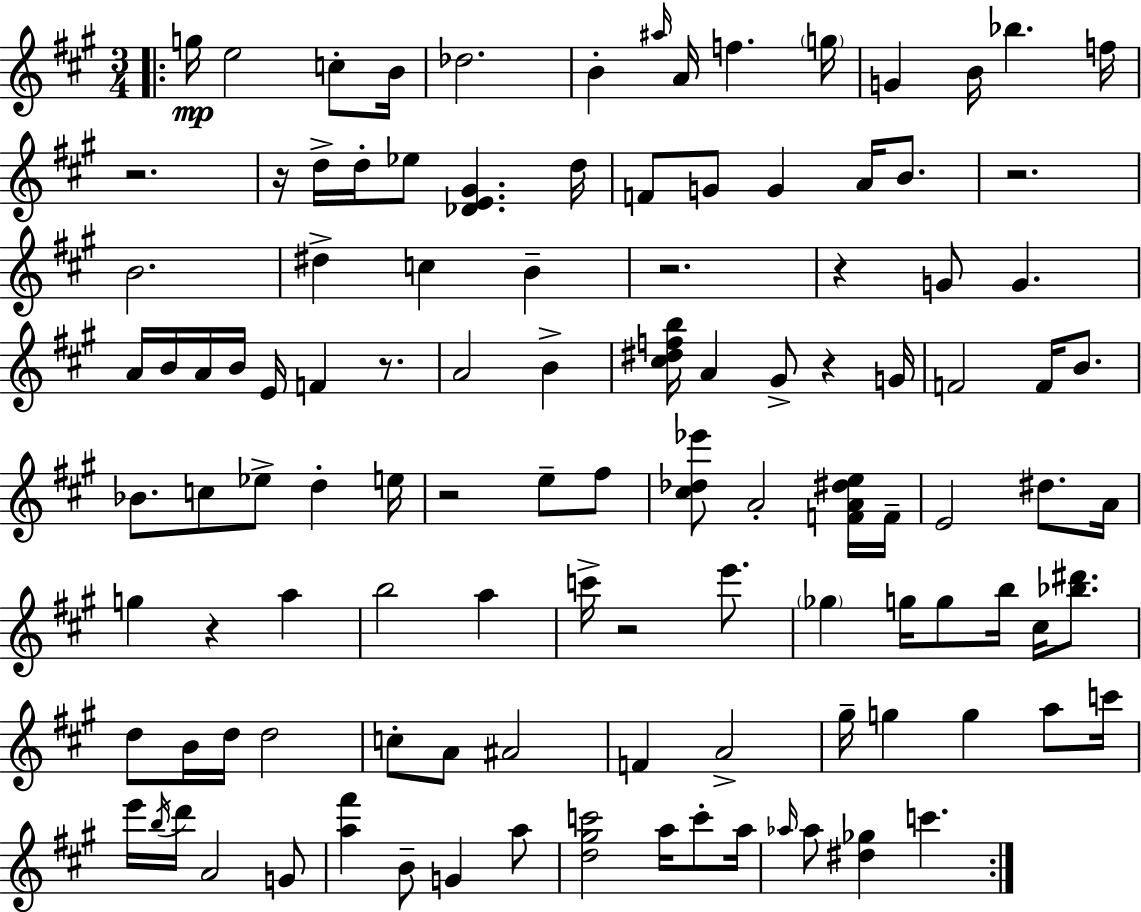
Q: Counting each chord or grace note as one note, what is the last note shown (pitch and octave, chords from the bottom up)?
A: C6